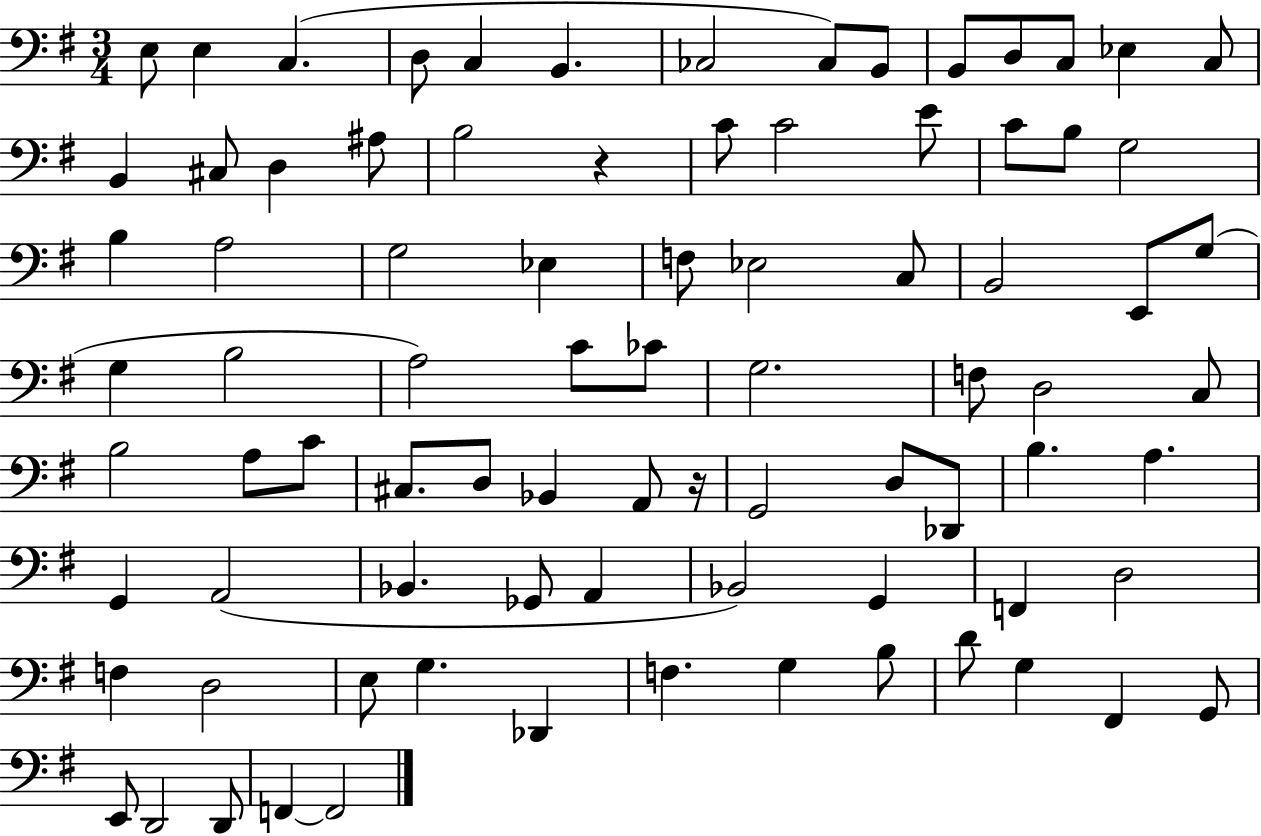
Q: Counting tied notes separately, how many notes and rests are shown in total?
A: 84